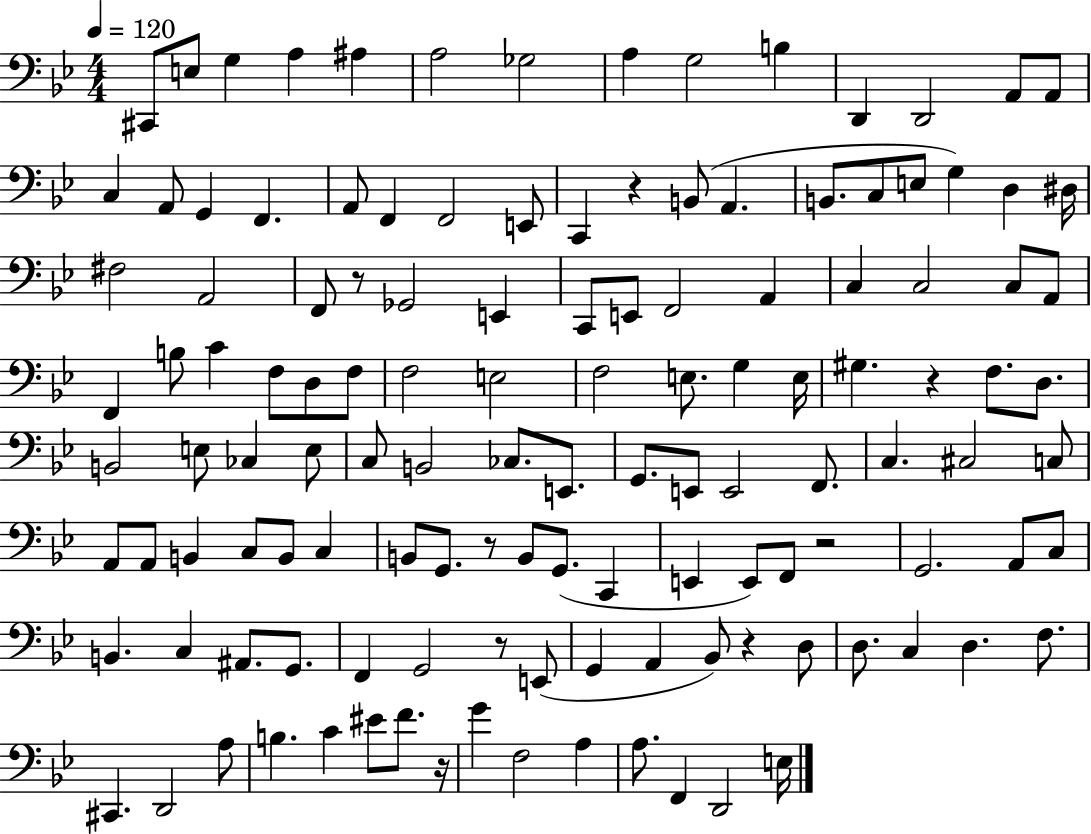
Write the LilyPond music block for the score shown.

{
  \clef bass
  \numericTimeSignature
  \time 4/4
  \key bes \major
  \tempo 4 = 120
  cis,8 e8 g4 a4 ais4 | a2 ges2 | a4 g2 b4 | d,4 d,2 a,8 a,8 | \break c4 a,8 g,4 f,4. | a,8 f,4 f,2 e,8 | c,4 r4 b,8( a,4. | b,8. c8 e8 g4) d4 dis16 | \break fis2 a,2 | f,8 r8 ges,2 e,4 | c,8 e,8 f,2 a,4 | c4 c2 c8 a,8 | \break f,4 b8 c'4 f8 d8 f8 | f2 e2 | f2 e8. g4 e16 | gis4. r4 f8. d8. | \break b,2 e8 ces4 e8 | c8 b,2 ces8. e,8. | g,8. e,8 e,2 f,8. | c4. cis2 c8 | \break a,8 a,8 b,4 c8 b,8 c4 | b,8 g,8. r8 b,8 g,8.( c,4 | e,4 e,8) f,8 r2 | g,2. a,8 c8 | \break b,4. c4 ais,8. g,8. | f,4 g,2 r8 e,8( | g,4 a,4 bes,8) r4 d8 | d8. c4 d4. f8. | \break cis,4. d,2 a8 | b4. c'4 eis'8 f'8. r16 | g'4 f2 a4 | a8. f,4 d,2 e16 | \break \bar "|."
}